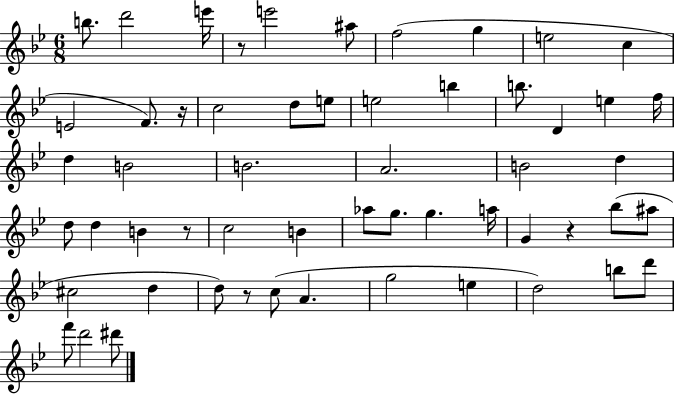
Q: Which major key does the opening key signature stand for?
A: Bb major